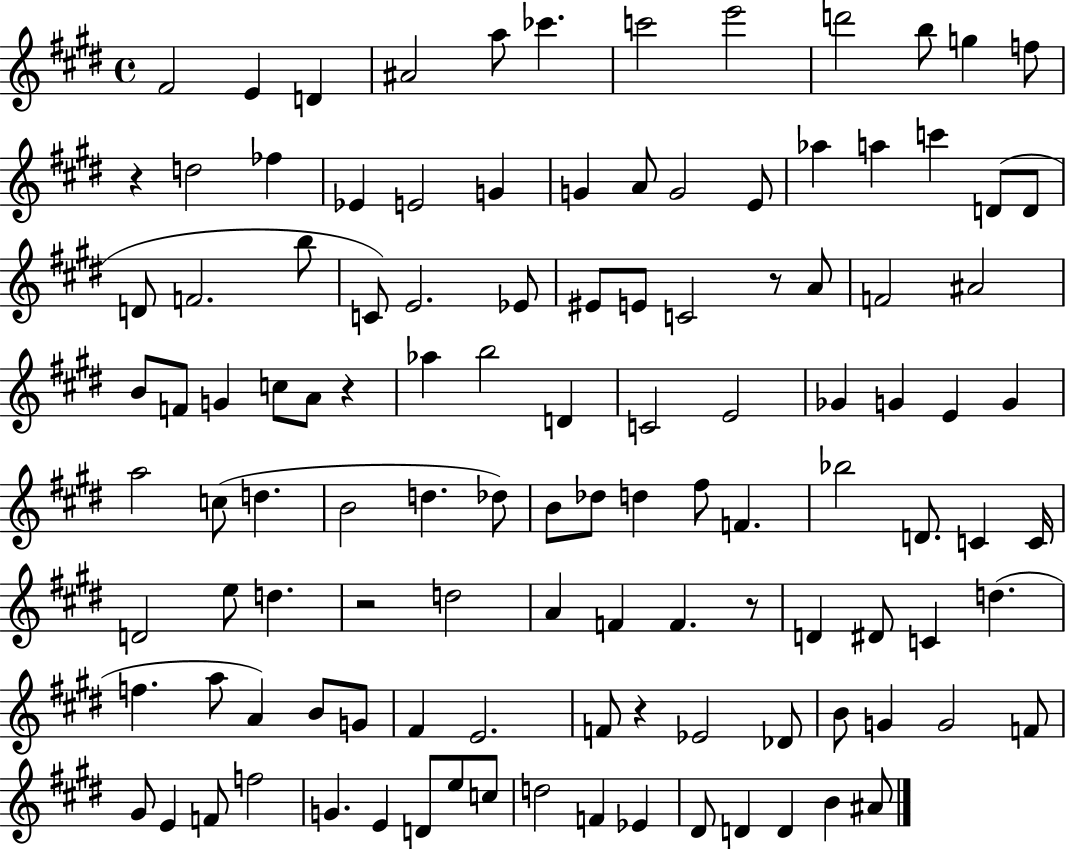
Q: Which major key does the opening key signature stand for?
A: E major